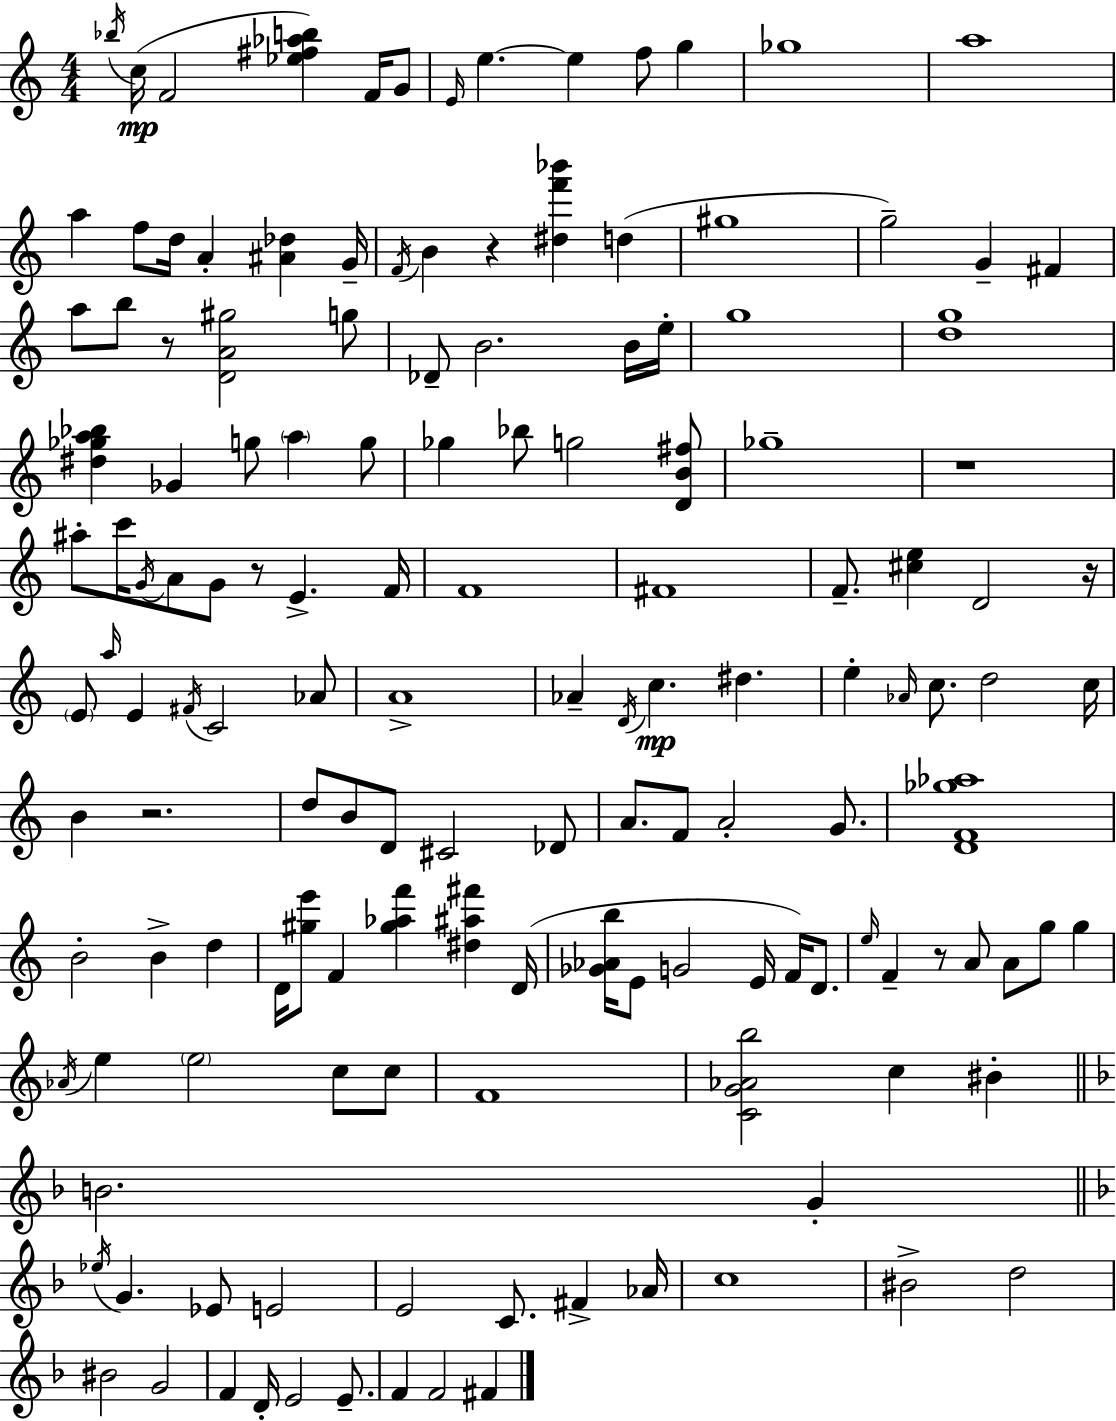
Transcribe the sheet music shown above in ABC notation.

X:1
T:
M:4/4
L:1/8
K:C
{/_b/2} (!mp!c/2 F4 [_e^f_a=b]2) =F/2 G | {E/2} e3- e2 f g2 | _g8 | a8 |
a2 f d/2 .A2 [^A_d]2 !tenuto!G/2 | {/F/2} B2 z2 [^df'_b']2 (=d2 | ^g8 | !tenuto!g4) !tenuto!G2 ^F2 |
a b z [DA^g]4 =g | !tenuto!_D B6 B/2 .e/2 | g8 | [dg]8 |
[^d_ga_b]2 _G2 =g a2 =g | _g2 _b =g4 [D=B^f] | !tenuto!_g8 | z8 |
.^a c'/2 {/G/2} =A G z !accent!E3 F/2 | F8 | ^F8 | !tenuto!F3/2 [^ce]2 D4 z/2 |
E {a/2} E2 {/^F/2} C4 _A | !accent!A8 | !tenuto!_A2 {/D/2} !mp!c3 ^d3 | .e2 {_A/2} c3/2 d4 c/2 |
B2 z6 | d B D ^C4 _D | A3/2 F .A4 G3/2 | [DF_g_a]8 |
.B4 !accent!B2 d2 | D/2 [^ge'] F2 [^g_af']2 [^d^a^f']2 (=D/2 | [_G_Ab]/2 E =G4 E/2 F/2) D3/2 | {e/2} !tenuto!F2 z A A g g2 |
{/_A/2} e2 e4 c c | F8 | [CG_Ab]4 c2 .^B2 ||
K:Dm
=B6 .G2 ||
K:Dm
{/_e/2} G3 _E =E4 | E4 C3/2 !accent!^F2 _A/2 | c8 | !accent!^B4 d4 |
^B4 G4 | F2 .D/2 E4 !tenuto!E3/2 | F2 F4 ^F2 |]